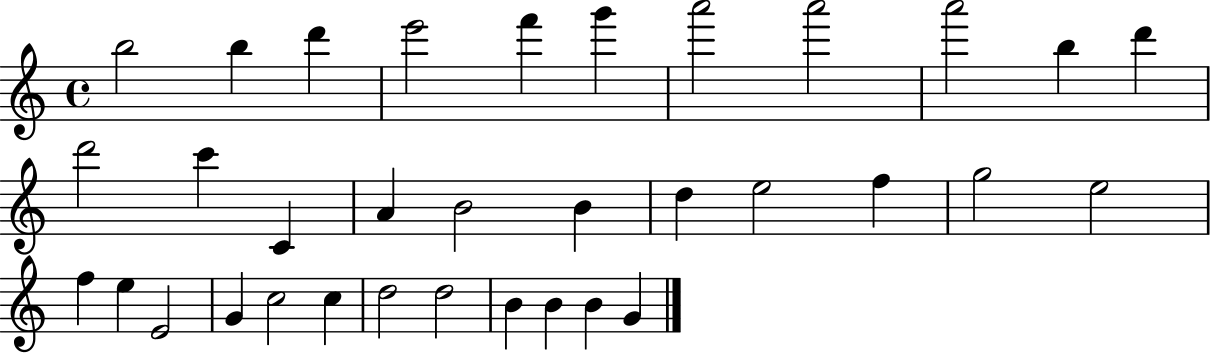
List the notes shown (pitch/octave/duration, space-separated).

B5/h B5/q D6/q E6/h F6/q G6/q A6/h A6/h A6/h B5/q D6/q D6/h C6/q C4/q A4/q B4/h B4/q D5/q E5/h F5/q G5/h E5/h F5/q E5/q E4/h G4/q C5/h C5/q D5/h D5/h B4/q B4/q B4/q G4/q